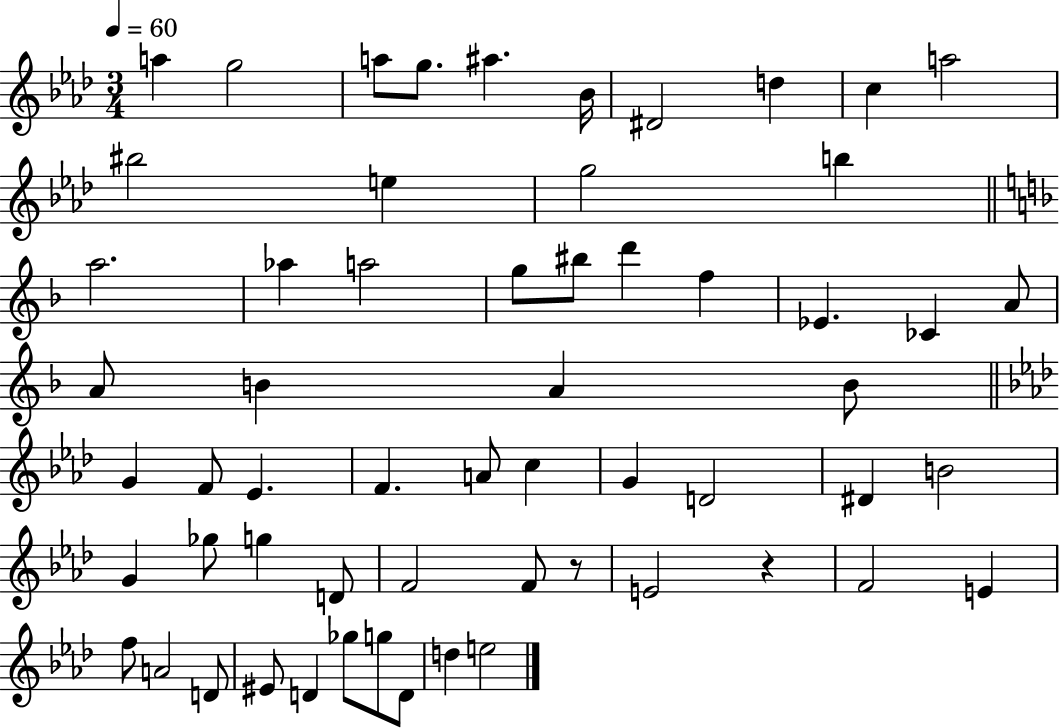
A5/q G5/h A5/e G5/e. A#5/q. Bb4/s D#4/h D5/q C5/q A5/h B#5/h E5/q G5/h B5/q A5/h. Ab5/q A5/h G5/e B#5/e D6/q F5/q Eb4/q. Cb4/q A4/e A4/e B4/q A4/q B4/e G4/q F4/e Eb4/q. F4/q. A4/e C5/q G4/q D4/h D#4/q B4/h G4/q Gb5/e G5/q D4/e F4/h F4/e R/e E4/h R/q F4/h E4/q F5/e A4/h D4/e E#4/e D4/q Gb5/e G5/e D4/e D5/q E5/h